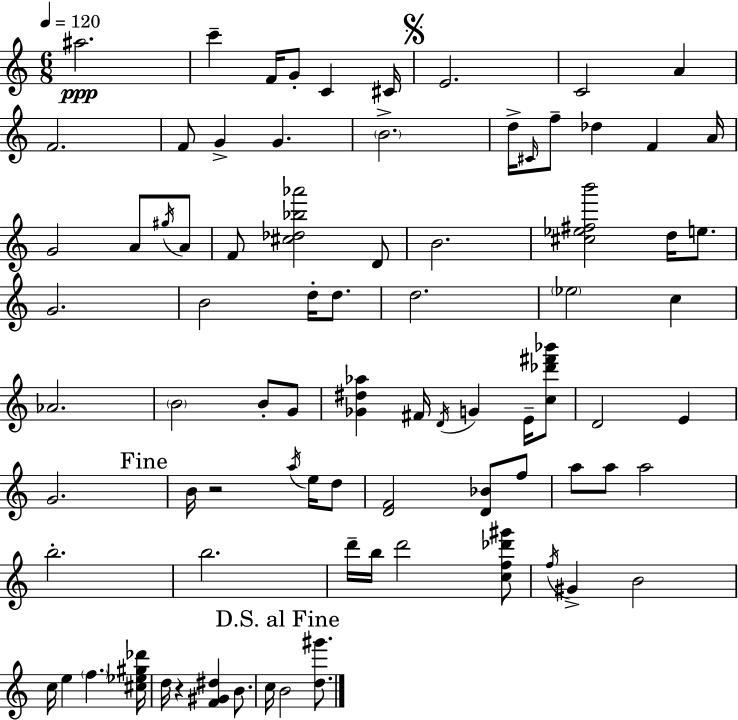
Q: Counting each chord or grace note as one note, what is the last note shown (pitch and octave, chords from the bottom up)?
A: [D5,G#6]